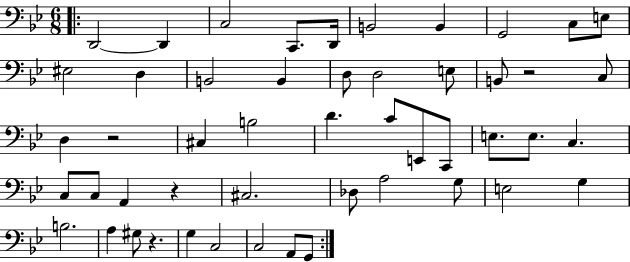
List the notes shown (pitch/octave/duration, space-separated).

D2/h D2/q C3/h C2/e. D2/s B2/h B2/q G2/h C3/e E3/e E#3/h D3/q B2/h B2/q D3/e D3/h E3/e B2/e R/h C3/e D3/q R/h C#3/q B3/h D4/q. C4/e E2/e C2/e E3/e. E3/e. C3/q. C3/e C3/e A2/q R/q C#3/h. Db3/e A3/h G3/e E3/h G3/q B3/h. A3/q G#3/e R/q. G3/q C3/h C3/h A2/e G2/e